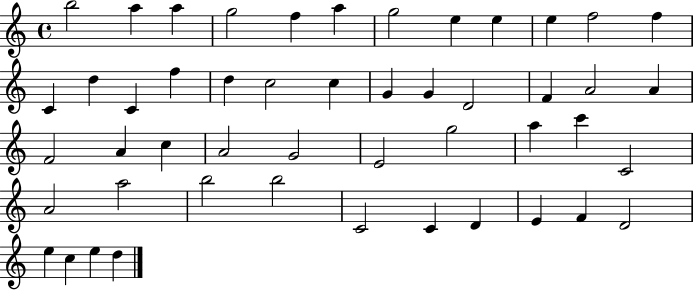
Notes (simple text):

B5/h A5/q A5/q G5/h F5/q A5/q G5/h E5/q E5/q E5/q F5/h F5/q C4/q D5/q C4/q F5/q D5/q C5/h C5/q G4/q G4/q D4/h F4/q A4/h A4/q F4/h A4/q C5/q A4/h G4/h E4/h G5/h A5/q C6/q C4/h A4/h A5/h B5/h B5/h C4/h C4/q D4/q E4/q F4/q D4/h E5/q C5/q E5/q D5/q